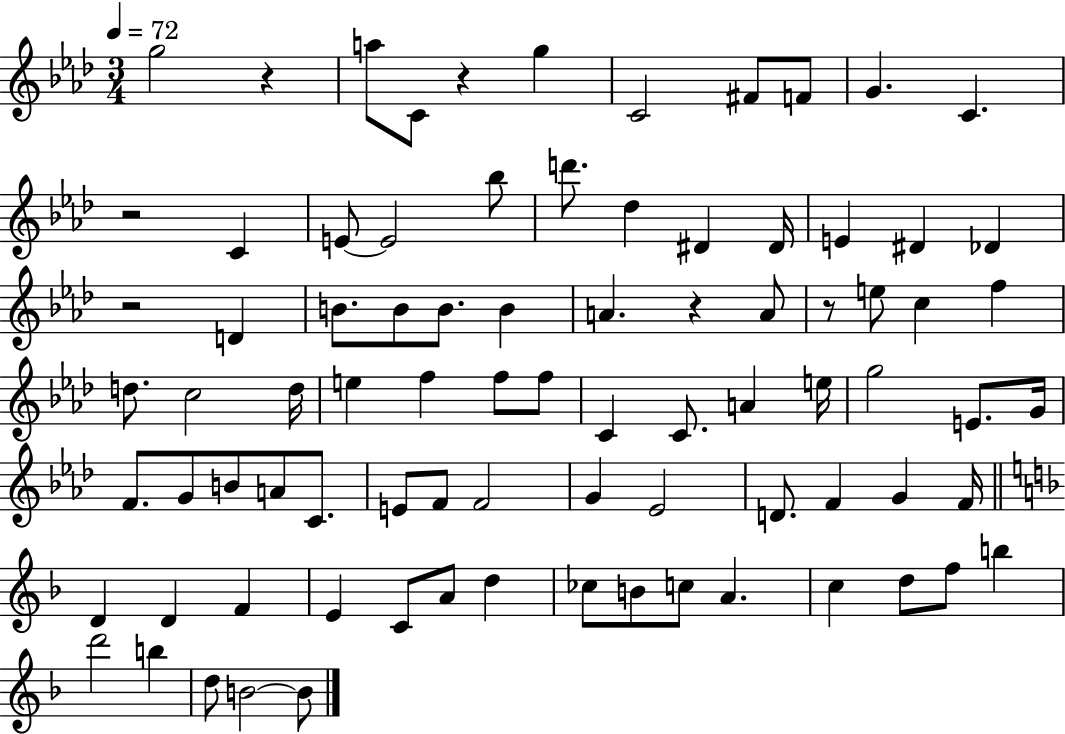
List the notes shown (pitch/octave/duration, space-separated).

G5/h R/q A5/e C4/e R/q G5/q C4/h F#4/e F4/e G4/q. C4/q. R/h C4/q E4/e E4/h Bb5/e D6/e. Db5/q D#4/q D#4/s E4/q D#4/q Db4/q R/h D4/q B4/e. B4/e B4/e. B4/q A4/q. R/q A4/e R/e E5/e C5/q F5/q D5/e. C5/h D5/s E5/q F5/q F5/e F5/e C4/q C4/e. A4/q E5/s G5/h E4/e. G4/s F4/e. G4/e B4/e A4/e C4/e. E4/e F4/e F4/h G4/q Eb4/h D4/e. F4/q G4/q F4/s D4/q D4/q F4/q E4/q C4/e A4/e D5/q Cb5/e B4/e C5/e A4/q. C5/q D5/e F5/e B5/q D6/h B5/q D5/e B4/h B4/e